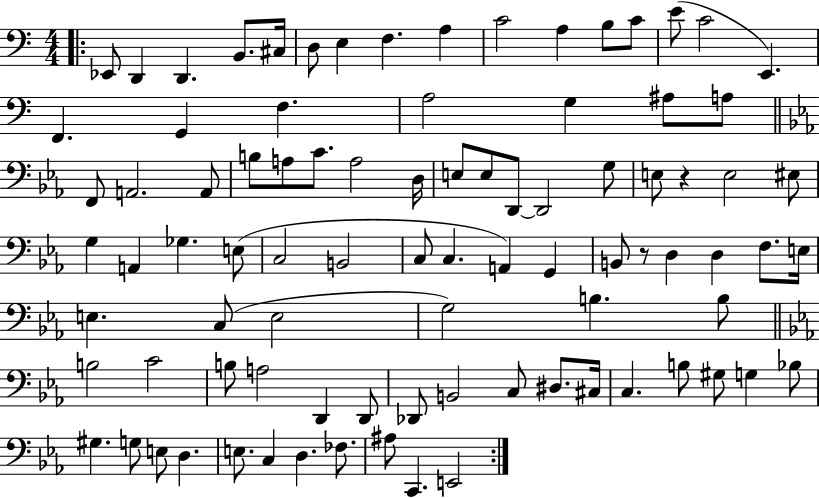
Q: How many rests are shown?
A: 2